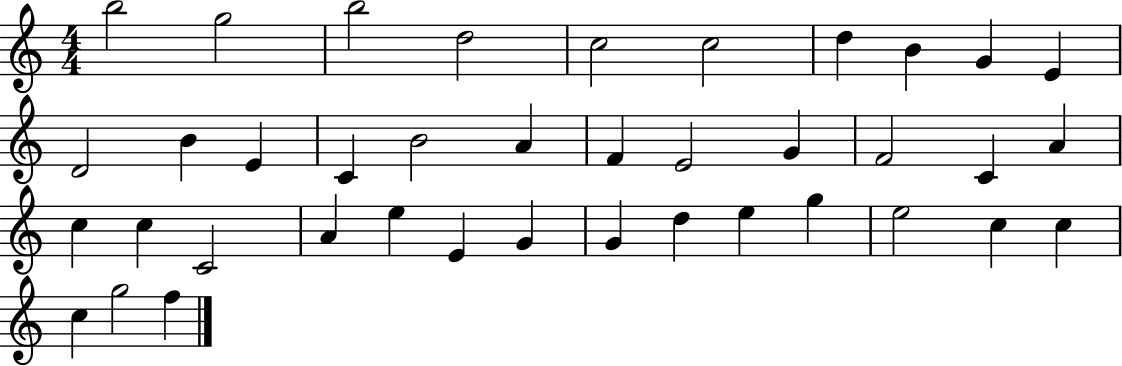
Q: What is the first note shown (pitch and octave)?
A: B5